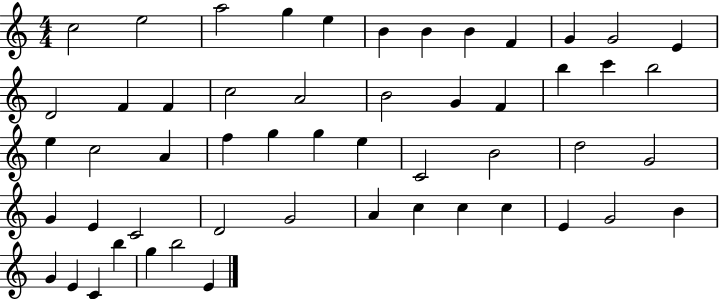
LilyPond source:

{
  \clef treble
  \numericTimeSignature
  \time 4/4
  \key c \major
  c''2 e''2 | a''2 g''4 e''4 | b'4 b'4 b'4 f'4 | g'4 g'2 e'4 | \break d'2 f'4 f'4 | c''2 a'2 | b'2 g'4 f'4 | b''4 c'''4 b''2 | \break e''4 c''2 a'4 | f''4 g''4 g''4 e''4 | c'2 b'2 | d''2 g'2 | \break g'4 e'4 c'2 | d'2 g'2 | a'4 c''4 c''4 c''4 | e'4 g'2 b'4 | \break g'4 e'4 c'4 b''4 | g''4 b''2 e'4 | \bar "|."
}